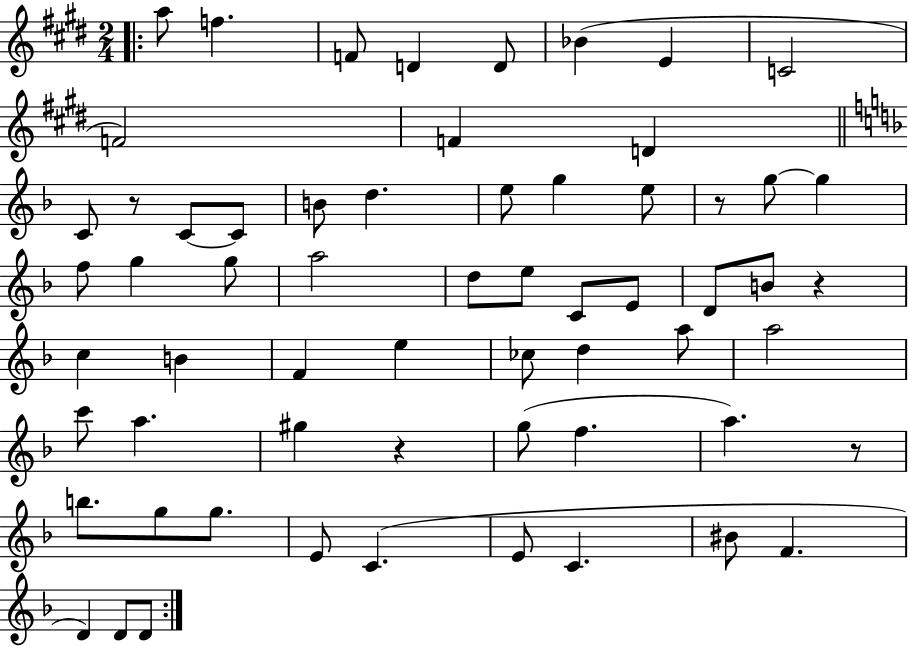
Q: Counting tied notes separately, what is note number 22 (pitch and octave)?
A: F5